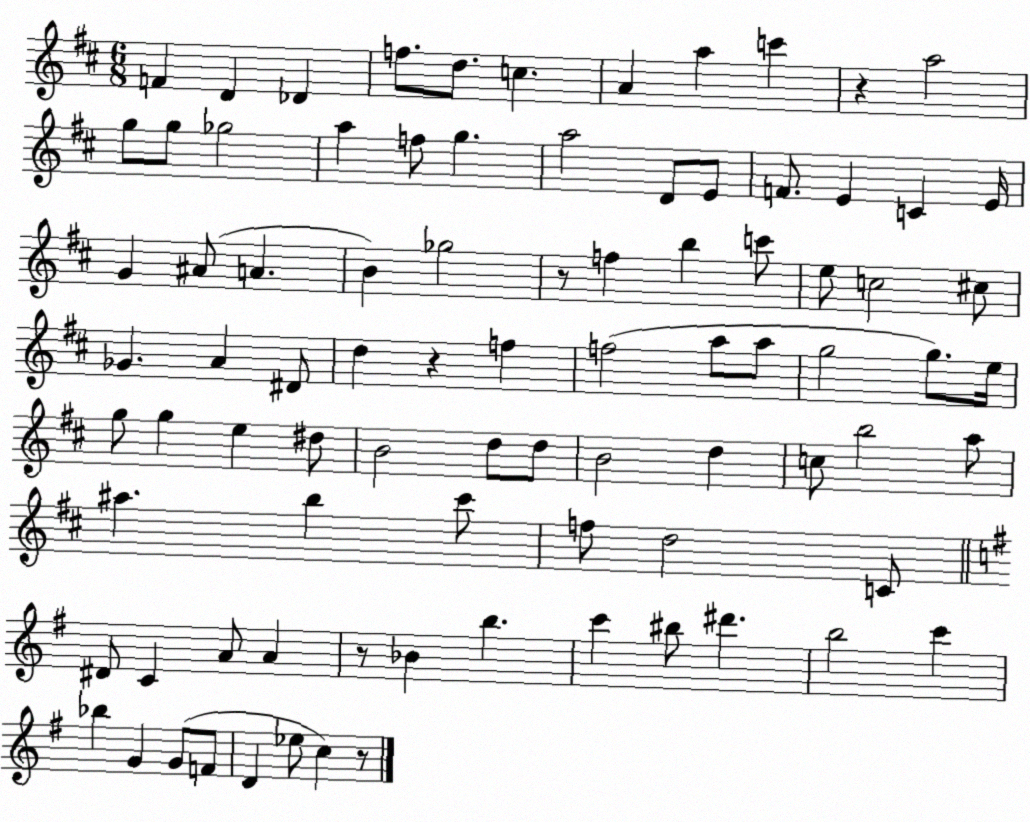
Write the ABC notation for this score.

X:1
T:
M:6/8
L:1/8
K:D
=F2 D2 _D2 | =f3/2 d3/2 =c3 | A2 a2 =c'2 | z2 a4 |
g g _g4 | a2 =f g3 | a4 D E | =F3/2 E2 =C2 E/2 |
G2 (^A =A3 | B2) _g4 | z =f2 b2 =c' | e =c4 ^c |
_G3 A2 ^D | d2 z2 =f2 | (=f4 a a | g4 g3/2) e/2 |
g g2 e2 ^d | B4 d d | B4 d2 | =c b4 a |
^a3 b2 c' | =f d4 =C ||
K:G
^D C2 A A2 | z _B2 =b3 | c'2 ^b ^d'3 | b4 c'2 |
_b2 G2 (G =F | D2 _e c2) z |]